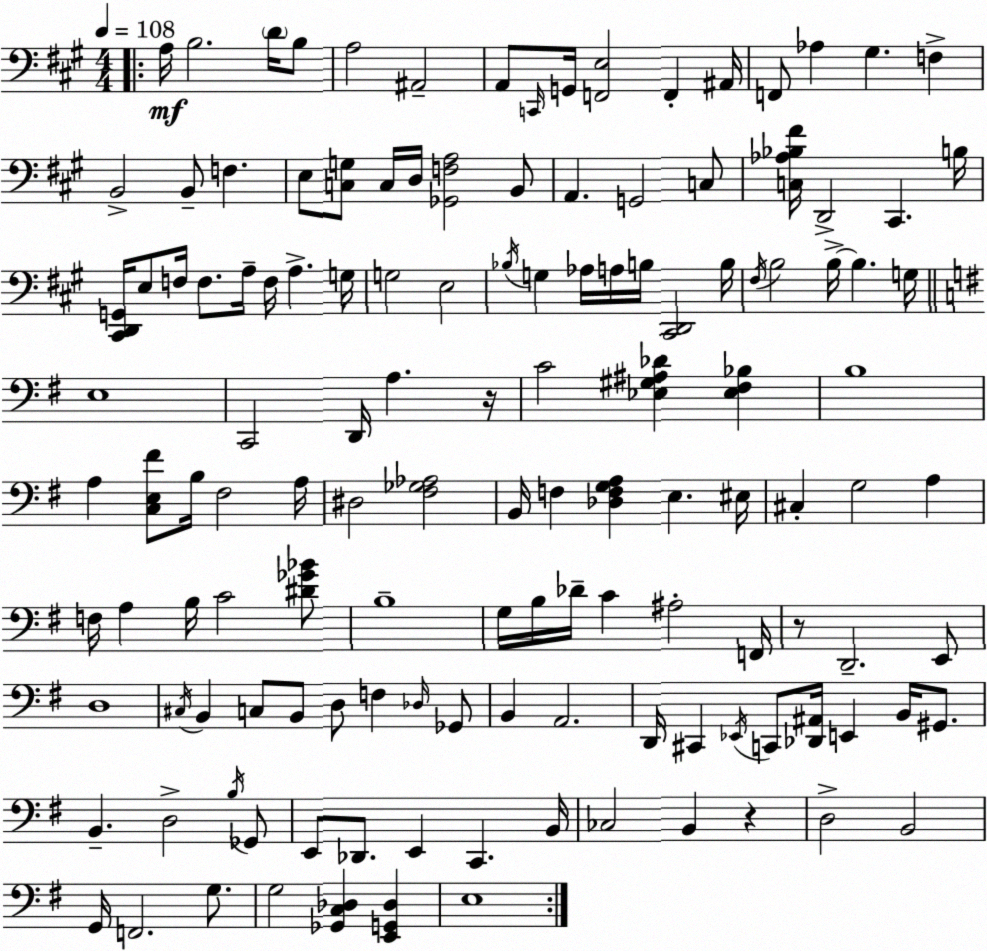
X:1
T:
M:4/4
L:1/8
Q:1/4=108
K:A clef=bass
|: !mf!A,/2 B,6 D/2 B, | A,4 !tenuto!^A,,4 | A,, {=C,,/2} =G,,/2 [=F,,E,]4 .=F,,2 ^A,,/2 | =F,, _A,2 G,3 !accent!=F,2 |
!accent!B,,4 !tenuto!B,, =F,3 | E, [=C,=G,] =C,/2 D,/2 [_G,,=F,A,]4 B,, | A,,3 =G,,4 =C, | [=C,_A,_B,F]/2 !accent!D,,4 ^C,,3 =B,/2 |
[C,,D,,=G,,]/2 E, =F,/2 =F,3/2 !tenuto!A,/2 =F,/2 !accent!A,3 =G,/2 | =G,4 E,4 | {/_B,/2} =G,2 _A,/2 =A,/2 =B,/2 [C,,D,,]4 =B,/2 | {/F,/2} B,4 !accent!B,/2- B,3 =G,/2 ||
K:G clef=bass
E,8 | C,,4 D,,/2 A,3 z/2 | C4 [_E,^G,^A,_D]2 [_E,F,_B,]2 | B,8 |
A,2 [C,E,F] B,/2 F,4 A,/2 | ^D,4 [F,_G,_A,]4 | B,,/2 =F,2 [_D,=F,G,A,]2 E,3 ^E,/2 | .^C,2 G,4 A,2 |
=F,/2 A,2 B,/2 C4 [^D_G_B] | !tenuto!B,8 | G,/2 B,/2 !tenuto!_D/2 C2 .^A,4 =F,,/2 | z !tenuto!D,,6 E,, |
D,8 | {/^C,/2} B,,2 =C, B,, D, =F,2 {_D,/2} _G,, | B,,2 A,,6 | D,,/2 ^C,,2 {/_E,,/2} =C,, [_D,,^A,,]/2 =E,,2 B,,/2 ^G,,3/2 |
!tenuto!B,,3 !accent!D,4 {/B,/2} _G,, | E,, _D,,3/2 E,,2 C,,3 B,,/2 | _C,4 B,,2 z2 | !accent!D,4 B,,4 |
G,,/2 =F,,6 G,3/2 | G,4 [_G,,C,_D,]2 [E,,=G,,_D,]2 | E,8 :|